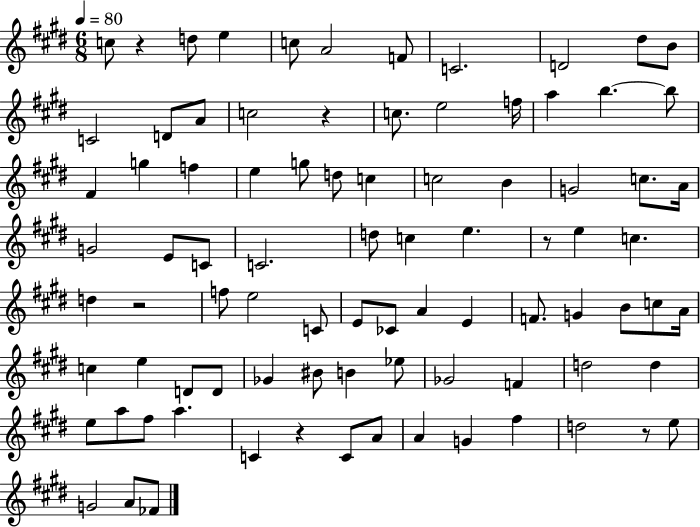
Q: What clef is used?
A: treble